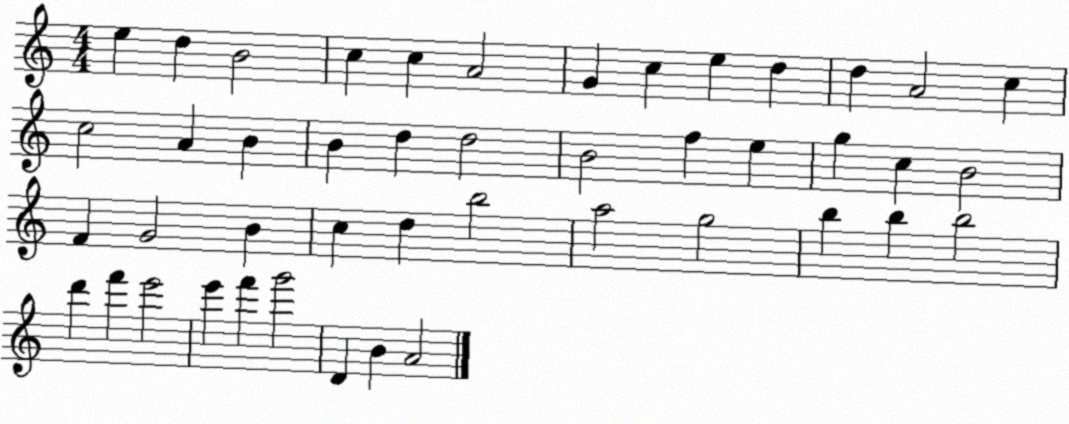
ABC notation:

X:1
T:
M:4/4
L:1/8
K:C
e2 d2 B4 | c2 c2 A4 | G2 c2 e2 d2 | d2 A4 c2 |
c4 A2 B2 | B2 d2 d4 | B4 f2 e2 | g2 c2 B4 |
F2 G4 B2 | c2 d2 b4 | a4 g4 | b2 b2 b4 |
d'2 f'2 e'4 | e'2 f'2 g'4 | D2 B2 A4 |]